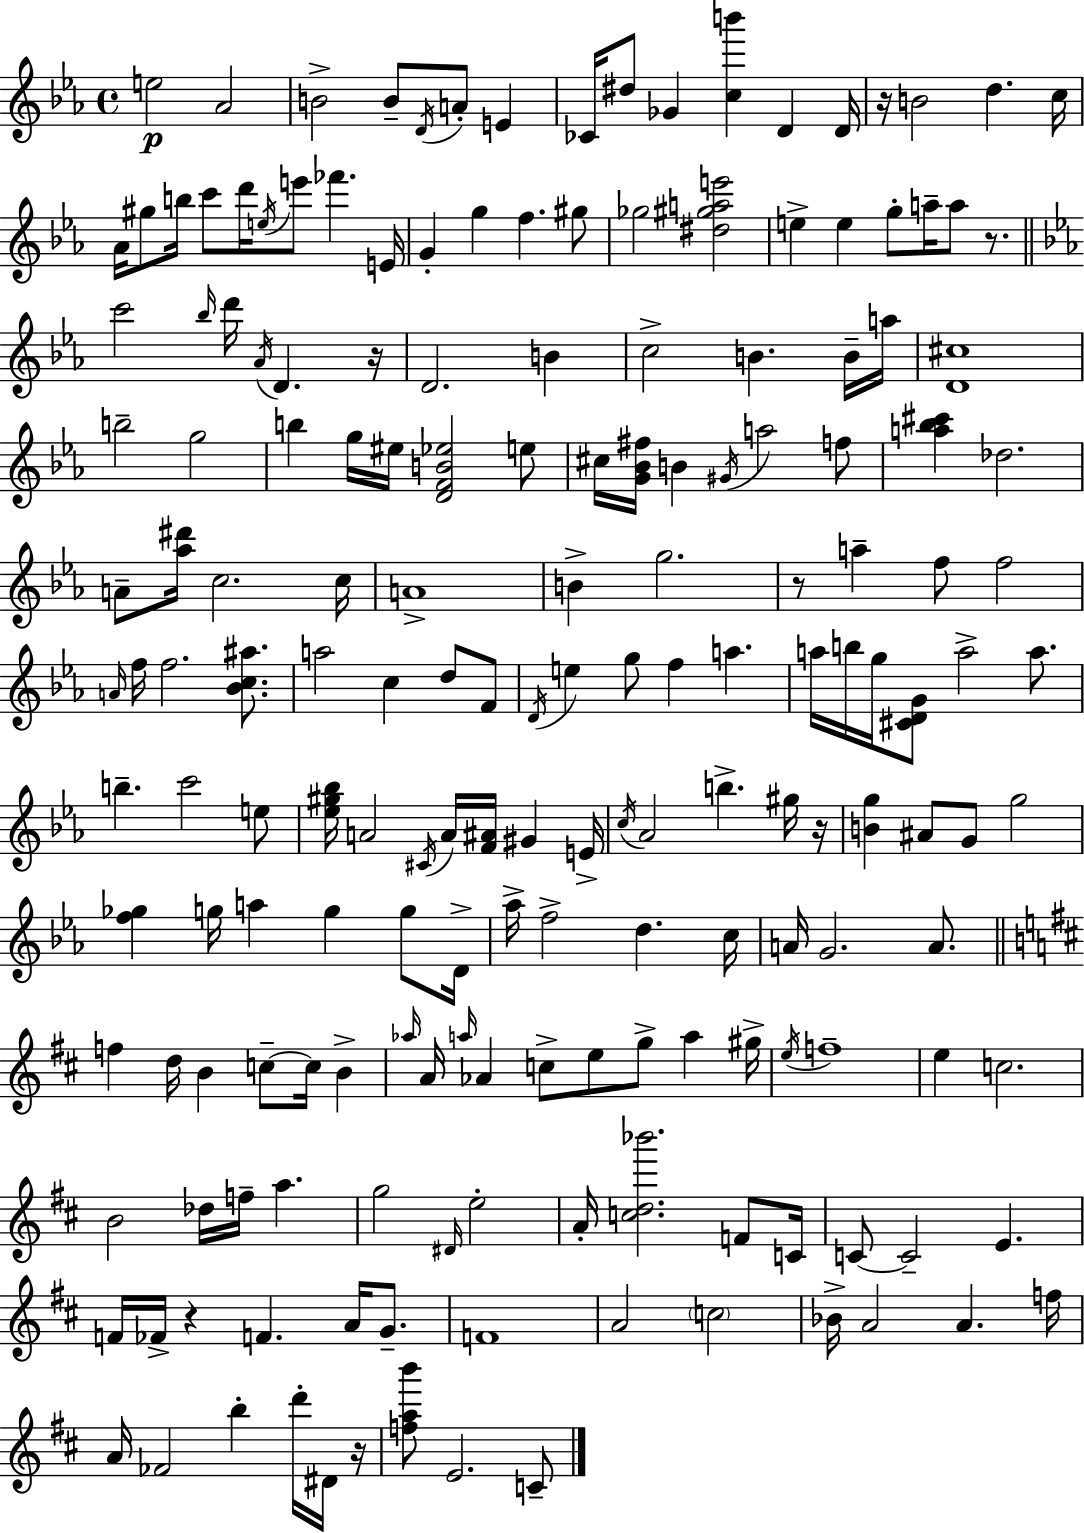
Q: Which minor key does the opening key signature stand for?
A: C minor